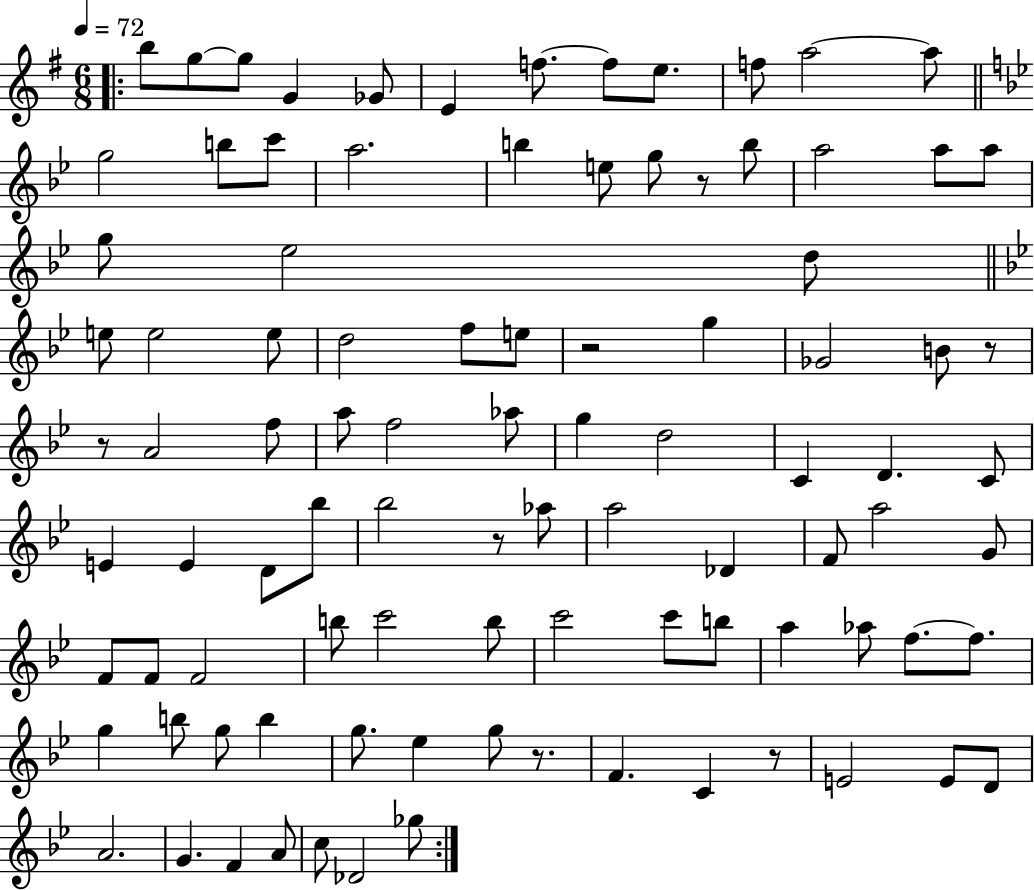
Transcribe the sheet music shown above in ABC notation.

X:1
T:
M:6/8
L:1/8
Q:1/4=72
K:G
|: b g- g G2 _G | E2 =f3/2- =f e3/2 | =f a4- a ||
K:Bb
g4 =b c' | a6 | =b2 =e g z =b | a4 a a |
g e4 d ||
K:Bb
=e =e4 =e | d4 f =e | z4 g2 | _G4 =B z |
z A4 f | a f4 _a | g2 d4 | C2 D3 C |
=E2 =E2 D b | b4 z _a | a4 _D2 | F a4 G |
F F F4 | =b c'4 =b | c'4 c' =b | a2 _a f3/2- f3/2 |
g2 =b g =b2 | g3/2 e2 g z3/2 | F3 C2 z | =E4 =E D |
A6 | G3 F2 A | c _D4 _g :|